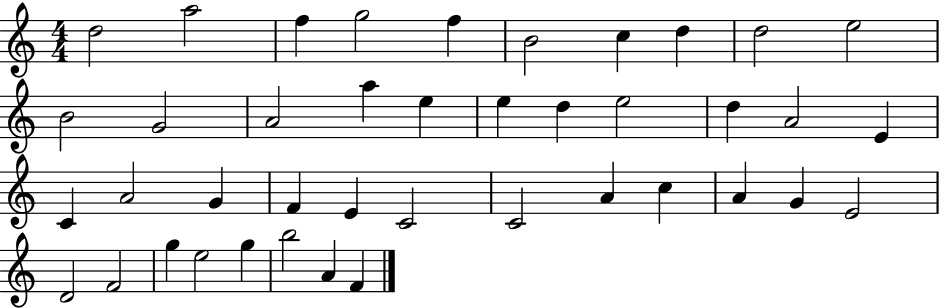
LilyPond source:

{
  \clef treble
  \numericTimeSignature
  \time 4/4
  \key c \major
  d''2 a''2 | f''4 g''2 f''4 | b'2 c''4 d''4 | d''2 e''2 | \break b'2 g'2 | a'2 a''4 e''4 | e''4 d''4 e''2 | d''4 a'2 e'4 | \break c'4 a'2 g'4 | f'4 e'4 c'2 | c'2 a'4 c''4 | a'4 g'4 e'2 | \break d'2 f'2 | g''4 e''2 g''4 | b''2 a'4 f'4 | \bar "|."
}